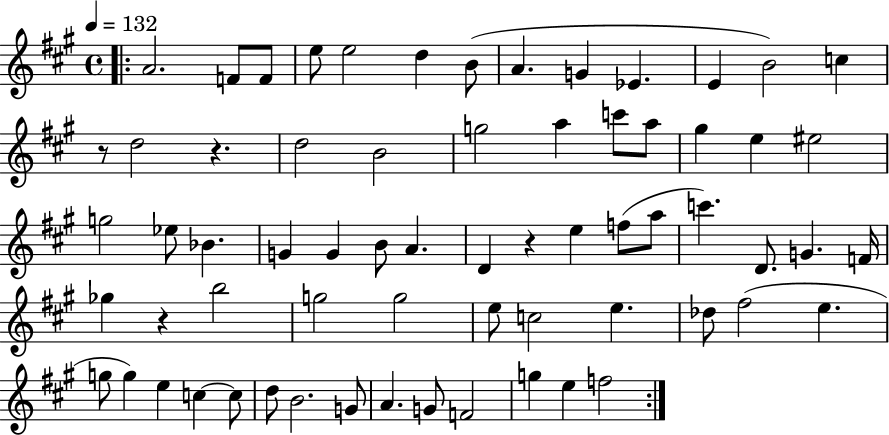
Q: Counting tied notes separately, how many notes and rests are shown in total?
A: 66